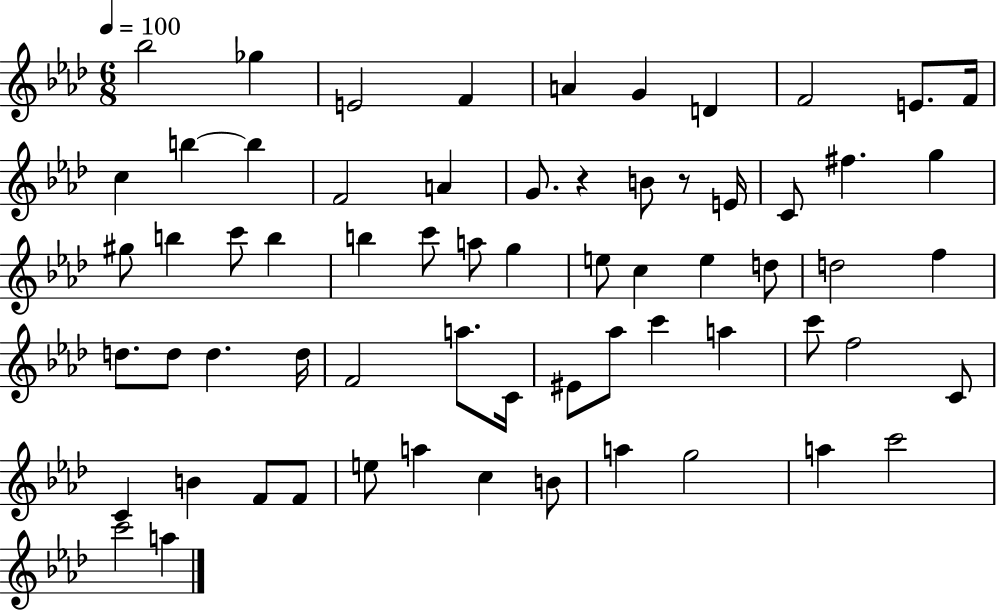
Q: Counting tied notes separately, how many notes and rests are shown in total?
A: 65